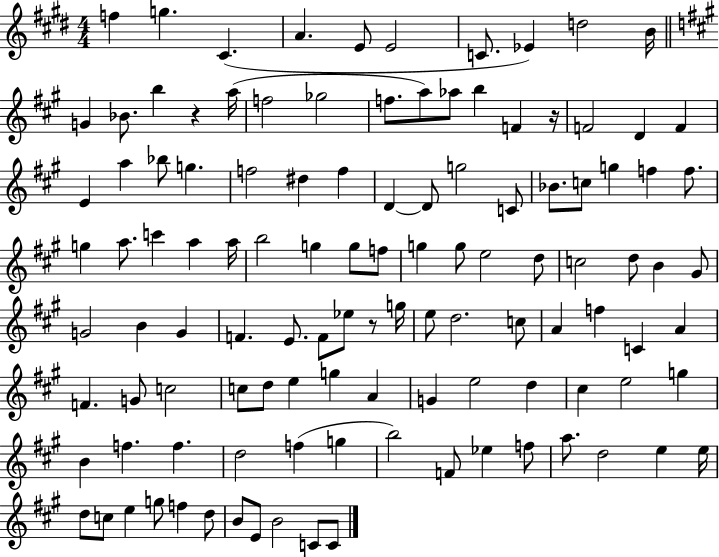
{
  \clef treble
  \numericTimeSignature
  \time 4/4
  \key e \major
  f''4 g''4. cis'4.( | a'4. e'8 e'2 | c'8. ees'4) d''2 b'16 | \bar "||" \break \key a \major g'4 bes'8. b''4 r4 a''16( | f''2 ges''2 | f''8. a''8) aes''8 b''4 f'4 r16 | f'2 d'4 f'4 | \break e'4 a''4 bes''8 g''4. | f''2 dis''4 f''4 | d'4~ d'8 g''2 c'8 | bes'8. c''8 g''4 f''4 f''8. | \break g''4 a''8. c'''4 a''4 a''16 | b''2 g''4 g''8 f''8 | g''4 g''8 e''2 d''8 | c''2 d''8 b'4 gis'8 | \break g'2 b'4 g'4 | f'4. e'8. f'8 ees''8 r8 g''16 | e''8 d''2. c''8 | a'4 f''4 c'4 a'4 | \break f'4. g'8 c''2 | c''8 d''8 e''4 g''4 a'4 | g'4 e''2 d''4 | cis''4 e''2 g''4 | \break b'4 f''4. f''4. | d''2 f''4( g''4 | b''2) f'8 ees''4 f''8 | a''8. d''2 e''4 e''16 | \break d''8 c''8 e''4 g''8 f''4 d''8 | b'8 e'8 b'2 c'8 c'8 | \bar "|."
}